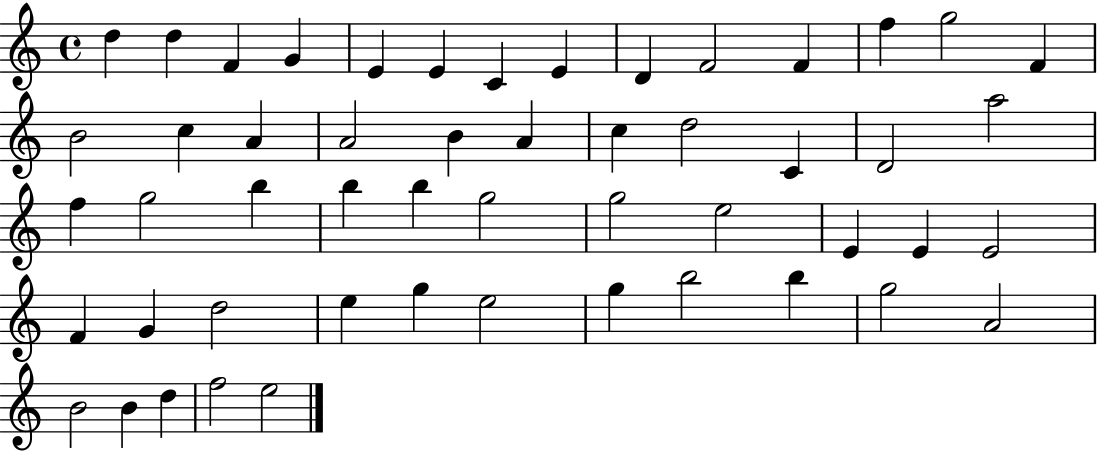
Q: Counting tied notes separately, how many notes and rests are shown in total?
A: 52